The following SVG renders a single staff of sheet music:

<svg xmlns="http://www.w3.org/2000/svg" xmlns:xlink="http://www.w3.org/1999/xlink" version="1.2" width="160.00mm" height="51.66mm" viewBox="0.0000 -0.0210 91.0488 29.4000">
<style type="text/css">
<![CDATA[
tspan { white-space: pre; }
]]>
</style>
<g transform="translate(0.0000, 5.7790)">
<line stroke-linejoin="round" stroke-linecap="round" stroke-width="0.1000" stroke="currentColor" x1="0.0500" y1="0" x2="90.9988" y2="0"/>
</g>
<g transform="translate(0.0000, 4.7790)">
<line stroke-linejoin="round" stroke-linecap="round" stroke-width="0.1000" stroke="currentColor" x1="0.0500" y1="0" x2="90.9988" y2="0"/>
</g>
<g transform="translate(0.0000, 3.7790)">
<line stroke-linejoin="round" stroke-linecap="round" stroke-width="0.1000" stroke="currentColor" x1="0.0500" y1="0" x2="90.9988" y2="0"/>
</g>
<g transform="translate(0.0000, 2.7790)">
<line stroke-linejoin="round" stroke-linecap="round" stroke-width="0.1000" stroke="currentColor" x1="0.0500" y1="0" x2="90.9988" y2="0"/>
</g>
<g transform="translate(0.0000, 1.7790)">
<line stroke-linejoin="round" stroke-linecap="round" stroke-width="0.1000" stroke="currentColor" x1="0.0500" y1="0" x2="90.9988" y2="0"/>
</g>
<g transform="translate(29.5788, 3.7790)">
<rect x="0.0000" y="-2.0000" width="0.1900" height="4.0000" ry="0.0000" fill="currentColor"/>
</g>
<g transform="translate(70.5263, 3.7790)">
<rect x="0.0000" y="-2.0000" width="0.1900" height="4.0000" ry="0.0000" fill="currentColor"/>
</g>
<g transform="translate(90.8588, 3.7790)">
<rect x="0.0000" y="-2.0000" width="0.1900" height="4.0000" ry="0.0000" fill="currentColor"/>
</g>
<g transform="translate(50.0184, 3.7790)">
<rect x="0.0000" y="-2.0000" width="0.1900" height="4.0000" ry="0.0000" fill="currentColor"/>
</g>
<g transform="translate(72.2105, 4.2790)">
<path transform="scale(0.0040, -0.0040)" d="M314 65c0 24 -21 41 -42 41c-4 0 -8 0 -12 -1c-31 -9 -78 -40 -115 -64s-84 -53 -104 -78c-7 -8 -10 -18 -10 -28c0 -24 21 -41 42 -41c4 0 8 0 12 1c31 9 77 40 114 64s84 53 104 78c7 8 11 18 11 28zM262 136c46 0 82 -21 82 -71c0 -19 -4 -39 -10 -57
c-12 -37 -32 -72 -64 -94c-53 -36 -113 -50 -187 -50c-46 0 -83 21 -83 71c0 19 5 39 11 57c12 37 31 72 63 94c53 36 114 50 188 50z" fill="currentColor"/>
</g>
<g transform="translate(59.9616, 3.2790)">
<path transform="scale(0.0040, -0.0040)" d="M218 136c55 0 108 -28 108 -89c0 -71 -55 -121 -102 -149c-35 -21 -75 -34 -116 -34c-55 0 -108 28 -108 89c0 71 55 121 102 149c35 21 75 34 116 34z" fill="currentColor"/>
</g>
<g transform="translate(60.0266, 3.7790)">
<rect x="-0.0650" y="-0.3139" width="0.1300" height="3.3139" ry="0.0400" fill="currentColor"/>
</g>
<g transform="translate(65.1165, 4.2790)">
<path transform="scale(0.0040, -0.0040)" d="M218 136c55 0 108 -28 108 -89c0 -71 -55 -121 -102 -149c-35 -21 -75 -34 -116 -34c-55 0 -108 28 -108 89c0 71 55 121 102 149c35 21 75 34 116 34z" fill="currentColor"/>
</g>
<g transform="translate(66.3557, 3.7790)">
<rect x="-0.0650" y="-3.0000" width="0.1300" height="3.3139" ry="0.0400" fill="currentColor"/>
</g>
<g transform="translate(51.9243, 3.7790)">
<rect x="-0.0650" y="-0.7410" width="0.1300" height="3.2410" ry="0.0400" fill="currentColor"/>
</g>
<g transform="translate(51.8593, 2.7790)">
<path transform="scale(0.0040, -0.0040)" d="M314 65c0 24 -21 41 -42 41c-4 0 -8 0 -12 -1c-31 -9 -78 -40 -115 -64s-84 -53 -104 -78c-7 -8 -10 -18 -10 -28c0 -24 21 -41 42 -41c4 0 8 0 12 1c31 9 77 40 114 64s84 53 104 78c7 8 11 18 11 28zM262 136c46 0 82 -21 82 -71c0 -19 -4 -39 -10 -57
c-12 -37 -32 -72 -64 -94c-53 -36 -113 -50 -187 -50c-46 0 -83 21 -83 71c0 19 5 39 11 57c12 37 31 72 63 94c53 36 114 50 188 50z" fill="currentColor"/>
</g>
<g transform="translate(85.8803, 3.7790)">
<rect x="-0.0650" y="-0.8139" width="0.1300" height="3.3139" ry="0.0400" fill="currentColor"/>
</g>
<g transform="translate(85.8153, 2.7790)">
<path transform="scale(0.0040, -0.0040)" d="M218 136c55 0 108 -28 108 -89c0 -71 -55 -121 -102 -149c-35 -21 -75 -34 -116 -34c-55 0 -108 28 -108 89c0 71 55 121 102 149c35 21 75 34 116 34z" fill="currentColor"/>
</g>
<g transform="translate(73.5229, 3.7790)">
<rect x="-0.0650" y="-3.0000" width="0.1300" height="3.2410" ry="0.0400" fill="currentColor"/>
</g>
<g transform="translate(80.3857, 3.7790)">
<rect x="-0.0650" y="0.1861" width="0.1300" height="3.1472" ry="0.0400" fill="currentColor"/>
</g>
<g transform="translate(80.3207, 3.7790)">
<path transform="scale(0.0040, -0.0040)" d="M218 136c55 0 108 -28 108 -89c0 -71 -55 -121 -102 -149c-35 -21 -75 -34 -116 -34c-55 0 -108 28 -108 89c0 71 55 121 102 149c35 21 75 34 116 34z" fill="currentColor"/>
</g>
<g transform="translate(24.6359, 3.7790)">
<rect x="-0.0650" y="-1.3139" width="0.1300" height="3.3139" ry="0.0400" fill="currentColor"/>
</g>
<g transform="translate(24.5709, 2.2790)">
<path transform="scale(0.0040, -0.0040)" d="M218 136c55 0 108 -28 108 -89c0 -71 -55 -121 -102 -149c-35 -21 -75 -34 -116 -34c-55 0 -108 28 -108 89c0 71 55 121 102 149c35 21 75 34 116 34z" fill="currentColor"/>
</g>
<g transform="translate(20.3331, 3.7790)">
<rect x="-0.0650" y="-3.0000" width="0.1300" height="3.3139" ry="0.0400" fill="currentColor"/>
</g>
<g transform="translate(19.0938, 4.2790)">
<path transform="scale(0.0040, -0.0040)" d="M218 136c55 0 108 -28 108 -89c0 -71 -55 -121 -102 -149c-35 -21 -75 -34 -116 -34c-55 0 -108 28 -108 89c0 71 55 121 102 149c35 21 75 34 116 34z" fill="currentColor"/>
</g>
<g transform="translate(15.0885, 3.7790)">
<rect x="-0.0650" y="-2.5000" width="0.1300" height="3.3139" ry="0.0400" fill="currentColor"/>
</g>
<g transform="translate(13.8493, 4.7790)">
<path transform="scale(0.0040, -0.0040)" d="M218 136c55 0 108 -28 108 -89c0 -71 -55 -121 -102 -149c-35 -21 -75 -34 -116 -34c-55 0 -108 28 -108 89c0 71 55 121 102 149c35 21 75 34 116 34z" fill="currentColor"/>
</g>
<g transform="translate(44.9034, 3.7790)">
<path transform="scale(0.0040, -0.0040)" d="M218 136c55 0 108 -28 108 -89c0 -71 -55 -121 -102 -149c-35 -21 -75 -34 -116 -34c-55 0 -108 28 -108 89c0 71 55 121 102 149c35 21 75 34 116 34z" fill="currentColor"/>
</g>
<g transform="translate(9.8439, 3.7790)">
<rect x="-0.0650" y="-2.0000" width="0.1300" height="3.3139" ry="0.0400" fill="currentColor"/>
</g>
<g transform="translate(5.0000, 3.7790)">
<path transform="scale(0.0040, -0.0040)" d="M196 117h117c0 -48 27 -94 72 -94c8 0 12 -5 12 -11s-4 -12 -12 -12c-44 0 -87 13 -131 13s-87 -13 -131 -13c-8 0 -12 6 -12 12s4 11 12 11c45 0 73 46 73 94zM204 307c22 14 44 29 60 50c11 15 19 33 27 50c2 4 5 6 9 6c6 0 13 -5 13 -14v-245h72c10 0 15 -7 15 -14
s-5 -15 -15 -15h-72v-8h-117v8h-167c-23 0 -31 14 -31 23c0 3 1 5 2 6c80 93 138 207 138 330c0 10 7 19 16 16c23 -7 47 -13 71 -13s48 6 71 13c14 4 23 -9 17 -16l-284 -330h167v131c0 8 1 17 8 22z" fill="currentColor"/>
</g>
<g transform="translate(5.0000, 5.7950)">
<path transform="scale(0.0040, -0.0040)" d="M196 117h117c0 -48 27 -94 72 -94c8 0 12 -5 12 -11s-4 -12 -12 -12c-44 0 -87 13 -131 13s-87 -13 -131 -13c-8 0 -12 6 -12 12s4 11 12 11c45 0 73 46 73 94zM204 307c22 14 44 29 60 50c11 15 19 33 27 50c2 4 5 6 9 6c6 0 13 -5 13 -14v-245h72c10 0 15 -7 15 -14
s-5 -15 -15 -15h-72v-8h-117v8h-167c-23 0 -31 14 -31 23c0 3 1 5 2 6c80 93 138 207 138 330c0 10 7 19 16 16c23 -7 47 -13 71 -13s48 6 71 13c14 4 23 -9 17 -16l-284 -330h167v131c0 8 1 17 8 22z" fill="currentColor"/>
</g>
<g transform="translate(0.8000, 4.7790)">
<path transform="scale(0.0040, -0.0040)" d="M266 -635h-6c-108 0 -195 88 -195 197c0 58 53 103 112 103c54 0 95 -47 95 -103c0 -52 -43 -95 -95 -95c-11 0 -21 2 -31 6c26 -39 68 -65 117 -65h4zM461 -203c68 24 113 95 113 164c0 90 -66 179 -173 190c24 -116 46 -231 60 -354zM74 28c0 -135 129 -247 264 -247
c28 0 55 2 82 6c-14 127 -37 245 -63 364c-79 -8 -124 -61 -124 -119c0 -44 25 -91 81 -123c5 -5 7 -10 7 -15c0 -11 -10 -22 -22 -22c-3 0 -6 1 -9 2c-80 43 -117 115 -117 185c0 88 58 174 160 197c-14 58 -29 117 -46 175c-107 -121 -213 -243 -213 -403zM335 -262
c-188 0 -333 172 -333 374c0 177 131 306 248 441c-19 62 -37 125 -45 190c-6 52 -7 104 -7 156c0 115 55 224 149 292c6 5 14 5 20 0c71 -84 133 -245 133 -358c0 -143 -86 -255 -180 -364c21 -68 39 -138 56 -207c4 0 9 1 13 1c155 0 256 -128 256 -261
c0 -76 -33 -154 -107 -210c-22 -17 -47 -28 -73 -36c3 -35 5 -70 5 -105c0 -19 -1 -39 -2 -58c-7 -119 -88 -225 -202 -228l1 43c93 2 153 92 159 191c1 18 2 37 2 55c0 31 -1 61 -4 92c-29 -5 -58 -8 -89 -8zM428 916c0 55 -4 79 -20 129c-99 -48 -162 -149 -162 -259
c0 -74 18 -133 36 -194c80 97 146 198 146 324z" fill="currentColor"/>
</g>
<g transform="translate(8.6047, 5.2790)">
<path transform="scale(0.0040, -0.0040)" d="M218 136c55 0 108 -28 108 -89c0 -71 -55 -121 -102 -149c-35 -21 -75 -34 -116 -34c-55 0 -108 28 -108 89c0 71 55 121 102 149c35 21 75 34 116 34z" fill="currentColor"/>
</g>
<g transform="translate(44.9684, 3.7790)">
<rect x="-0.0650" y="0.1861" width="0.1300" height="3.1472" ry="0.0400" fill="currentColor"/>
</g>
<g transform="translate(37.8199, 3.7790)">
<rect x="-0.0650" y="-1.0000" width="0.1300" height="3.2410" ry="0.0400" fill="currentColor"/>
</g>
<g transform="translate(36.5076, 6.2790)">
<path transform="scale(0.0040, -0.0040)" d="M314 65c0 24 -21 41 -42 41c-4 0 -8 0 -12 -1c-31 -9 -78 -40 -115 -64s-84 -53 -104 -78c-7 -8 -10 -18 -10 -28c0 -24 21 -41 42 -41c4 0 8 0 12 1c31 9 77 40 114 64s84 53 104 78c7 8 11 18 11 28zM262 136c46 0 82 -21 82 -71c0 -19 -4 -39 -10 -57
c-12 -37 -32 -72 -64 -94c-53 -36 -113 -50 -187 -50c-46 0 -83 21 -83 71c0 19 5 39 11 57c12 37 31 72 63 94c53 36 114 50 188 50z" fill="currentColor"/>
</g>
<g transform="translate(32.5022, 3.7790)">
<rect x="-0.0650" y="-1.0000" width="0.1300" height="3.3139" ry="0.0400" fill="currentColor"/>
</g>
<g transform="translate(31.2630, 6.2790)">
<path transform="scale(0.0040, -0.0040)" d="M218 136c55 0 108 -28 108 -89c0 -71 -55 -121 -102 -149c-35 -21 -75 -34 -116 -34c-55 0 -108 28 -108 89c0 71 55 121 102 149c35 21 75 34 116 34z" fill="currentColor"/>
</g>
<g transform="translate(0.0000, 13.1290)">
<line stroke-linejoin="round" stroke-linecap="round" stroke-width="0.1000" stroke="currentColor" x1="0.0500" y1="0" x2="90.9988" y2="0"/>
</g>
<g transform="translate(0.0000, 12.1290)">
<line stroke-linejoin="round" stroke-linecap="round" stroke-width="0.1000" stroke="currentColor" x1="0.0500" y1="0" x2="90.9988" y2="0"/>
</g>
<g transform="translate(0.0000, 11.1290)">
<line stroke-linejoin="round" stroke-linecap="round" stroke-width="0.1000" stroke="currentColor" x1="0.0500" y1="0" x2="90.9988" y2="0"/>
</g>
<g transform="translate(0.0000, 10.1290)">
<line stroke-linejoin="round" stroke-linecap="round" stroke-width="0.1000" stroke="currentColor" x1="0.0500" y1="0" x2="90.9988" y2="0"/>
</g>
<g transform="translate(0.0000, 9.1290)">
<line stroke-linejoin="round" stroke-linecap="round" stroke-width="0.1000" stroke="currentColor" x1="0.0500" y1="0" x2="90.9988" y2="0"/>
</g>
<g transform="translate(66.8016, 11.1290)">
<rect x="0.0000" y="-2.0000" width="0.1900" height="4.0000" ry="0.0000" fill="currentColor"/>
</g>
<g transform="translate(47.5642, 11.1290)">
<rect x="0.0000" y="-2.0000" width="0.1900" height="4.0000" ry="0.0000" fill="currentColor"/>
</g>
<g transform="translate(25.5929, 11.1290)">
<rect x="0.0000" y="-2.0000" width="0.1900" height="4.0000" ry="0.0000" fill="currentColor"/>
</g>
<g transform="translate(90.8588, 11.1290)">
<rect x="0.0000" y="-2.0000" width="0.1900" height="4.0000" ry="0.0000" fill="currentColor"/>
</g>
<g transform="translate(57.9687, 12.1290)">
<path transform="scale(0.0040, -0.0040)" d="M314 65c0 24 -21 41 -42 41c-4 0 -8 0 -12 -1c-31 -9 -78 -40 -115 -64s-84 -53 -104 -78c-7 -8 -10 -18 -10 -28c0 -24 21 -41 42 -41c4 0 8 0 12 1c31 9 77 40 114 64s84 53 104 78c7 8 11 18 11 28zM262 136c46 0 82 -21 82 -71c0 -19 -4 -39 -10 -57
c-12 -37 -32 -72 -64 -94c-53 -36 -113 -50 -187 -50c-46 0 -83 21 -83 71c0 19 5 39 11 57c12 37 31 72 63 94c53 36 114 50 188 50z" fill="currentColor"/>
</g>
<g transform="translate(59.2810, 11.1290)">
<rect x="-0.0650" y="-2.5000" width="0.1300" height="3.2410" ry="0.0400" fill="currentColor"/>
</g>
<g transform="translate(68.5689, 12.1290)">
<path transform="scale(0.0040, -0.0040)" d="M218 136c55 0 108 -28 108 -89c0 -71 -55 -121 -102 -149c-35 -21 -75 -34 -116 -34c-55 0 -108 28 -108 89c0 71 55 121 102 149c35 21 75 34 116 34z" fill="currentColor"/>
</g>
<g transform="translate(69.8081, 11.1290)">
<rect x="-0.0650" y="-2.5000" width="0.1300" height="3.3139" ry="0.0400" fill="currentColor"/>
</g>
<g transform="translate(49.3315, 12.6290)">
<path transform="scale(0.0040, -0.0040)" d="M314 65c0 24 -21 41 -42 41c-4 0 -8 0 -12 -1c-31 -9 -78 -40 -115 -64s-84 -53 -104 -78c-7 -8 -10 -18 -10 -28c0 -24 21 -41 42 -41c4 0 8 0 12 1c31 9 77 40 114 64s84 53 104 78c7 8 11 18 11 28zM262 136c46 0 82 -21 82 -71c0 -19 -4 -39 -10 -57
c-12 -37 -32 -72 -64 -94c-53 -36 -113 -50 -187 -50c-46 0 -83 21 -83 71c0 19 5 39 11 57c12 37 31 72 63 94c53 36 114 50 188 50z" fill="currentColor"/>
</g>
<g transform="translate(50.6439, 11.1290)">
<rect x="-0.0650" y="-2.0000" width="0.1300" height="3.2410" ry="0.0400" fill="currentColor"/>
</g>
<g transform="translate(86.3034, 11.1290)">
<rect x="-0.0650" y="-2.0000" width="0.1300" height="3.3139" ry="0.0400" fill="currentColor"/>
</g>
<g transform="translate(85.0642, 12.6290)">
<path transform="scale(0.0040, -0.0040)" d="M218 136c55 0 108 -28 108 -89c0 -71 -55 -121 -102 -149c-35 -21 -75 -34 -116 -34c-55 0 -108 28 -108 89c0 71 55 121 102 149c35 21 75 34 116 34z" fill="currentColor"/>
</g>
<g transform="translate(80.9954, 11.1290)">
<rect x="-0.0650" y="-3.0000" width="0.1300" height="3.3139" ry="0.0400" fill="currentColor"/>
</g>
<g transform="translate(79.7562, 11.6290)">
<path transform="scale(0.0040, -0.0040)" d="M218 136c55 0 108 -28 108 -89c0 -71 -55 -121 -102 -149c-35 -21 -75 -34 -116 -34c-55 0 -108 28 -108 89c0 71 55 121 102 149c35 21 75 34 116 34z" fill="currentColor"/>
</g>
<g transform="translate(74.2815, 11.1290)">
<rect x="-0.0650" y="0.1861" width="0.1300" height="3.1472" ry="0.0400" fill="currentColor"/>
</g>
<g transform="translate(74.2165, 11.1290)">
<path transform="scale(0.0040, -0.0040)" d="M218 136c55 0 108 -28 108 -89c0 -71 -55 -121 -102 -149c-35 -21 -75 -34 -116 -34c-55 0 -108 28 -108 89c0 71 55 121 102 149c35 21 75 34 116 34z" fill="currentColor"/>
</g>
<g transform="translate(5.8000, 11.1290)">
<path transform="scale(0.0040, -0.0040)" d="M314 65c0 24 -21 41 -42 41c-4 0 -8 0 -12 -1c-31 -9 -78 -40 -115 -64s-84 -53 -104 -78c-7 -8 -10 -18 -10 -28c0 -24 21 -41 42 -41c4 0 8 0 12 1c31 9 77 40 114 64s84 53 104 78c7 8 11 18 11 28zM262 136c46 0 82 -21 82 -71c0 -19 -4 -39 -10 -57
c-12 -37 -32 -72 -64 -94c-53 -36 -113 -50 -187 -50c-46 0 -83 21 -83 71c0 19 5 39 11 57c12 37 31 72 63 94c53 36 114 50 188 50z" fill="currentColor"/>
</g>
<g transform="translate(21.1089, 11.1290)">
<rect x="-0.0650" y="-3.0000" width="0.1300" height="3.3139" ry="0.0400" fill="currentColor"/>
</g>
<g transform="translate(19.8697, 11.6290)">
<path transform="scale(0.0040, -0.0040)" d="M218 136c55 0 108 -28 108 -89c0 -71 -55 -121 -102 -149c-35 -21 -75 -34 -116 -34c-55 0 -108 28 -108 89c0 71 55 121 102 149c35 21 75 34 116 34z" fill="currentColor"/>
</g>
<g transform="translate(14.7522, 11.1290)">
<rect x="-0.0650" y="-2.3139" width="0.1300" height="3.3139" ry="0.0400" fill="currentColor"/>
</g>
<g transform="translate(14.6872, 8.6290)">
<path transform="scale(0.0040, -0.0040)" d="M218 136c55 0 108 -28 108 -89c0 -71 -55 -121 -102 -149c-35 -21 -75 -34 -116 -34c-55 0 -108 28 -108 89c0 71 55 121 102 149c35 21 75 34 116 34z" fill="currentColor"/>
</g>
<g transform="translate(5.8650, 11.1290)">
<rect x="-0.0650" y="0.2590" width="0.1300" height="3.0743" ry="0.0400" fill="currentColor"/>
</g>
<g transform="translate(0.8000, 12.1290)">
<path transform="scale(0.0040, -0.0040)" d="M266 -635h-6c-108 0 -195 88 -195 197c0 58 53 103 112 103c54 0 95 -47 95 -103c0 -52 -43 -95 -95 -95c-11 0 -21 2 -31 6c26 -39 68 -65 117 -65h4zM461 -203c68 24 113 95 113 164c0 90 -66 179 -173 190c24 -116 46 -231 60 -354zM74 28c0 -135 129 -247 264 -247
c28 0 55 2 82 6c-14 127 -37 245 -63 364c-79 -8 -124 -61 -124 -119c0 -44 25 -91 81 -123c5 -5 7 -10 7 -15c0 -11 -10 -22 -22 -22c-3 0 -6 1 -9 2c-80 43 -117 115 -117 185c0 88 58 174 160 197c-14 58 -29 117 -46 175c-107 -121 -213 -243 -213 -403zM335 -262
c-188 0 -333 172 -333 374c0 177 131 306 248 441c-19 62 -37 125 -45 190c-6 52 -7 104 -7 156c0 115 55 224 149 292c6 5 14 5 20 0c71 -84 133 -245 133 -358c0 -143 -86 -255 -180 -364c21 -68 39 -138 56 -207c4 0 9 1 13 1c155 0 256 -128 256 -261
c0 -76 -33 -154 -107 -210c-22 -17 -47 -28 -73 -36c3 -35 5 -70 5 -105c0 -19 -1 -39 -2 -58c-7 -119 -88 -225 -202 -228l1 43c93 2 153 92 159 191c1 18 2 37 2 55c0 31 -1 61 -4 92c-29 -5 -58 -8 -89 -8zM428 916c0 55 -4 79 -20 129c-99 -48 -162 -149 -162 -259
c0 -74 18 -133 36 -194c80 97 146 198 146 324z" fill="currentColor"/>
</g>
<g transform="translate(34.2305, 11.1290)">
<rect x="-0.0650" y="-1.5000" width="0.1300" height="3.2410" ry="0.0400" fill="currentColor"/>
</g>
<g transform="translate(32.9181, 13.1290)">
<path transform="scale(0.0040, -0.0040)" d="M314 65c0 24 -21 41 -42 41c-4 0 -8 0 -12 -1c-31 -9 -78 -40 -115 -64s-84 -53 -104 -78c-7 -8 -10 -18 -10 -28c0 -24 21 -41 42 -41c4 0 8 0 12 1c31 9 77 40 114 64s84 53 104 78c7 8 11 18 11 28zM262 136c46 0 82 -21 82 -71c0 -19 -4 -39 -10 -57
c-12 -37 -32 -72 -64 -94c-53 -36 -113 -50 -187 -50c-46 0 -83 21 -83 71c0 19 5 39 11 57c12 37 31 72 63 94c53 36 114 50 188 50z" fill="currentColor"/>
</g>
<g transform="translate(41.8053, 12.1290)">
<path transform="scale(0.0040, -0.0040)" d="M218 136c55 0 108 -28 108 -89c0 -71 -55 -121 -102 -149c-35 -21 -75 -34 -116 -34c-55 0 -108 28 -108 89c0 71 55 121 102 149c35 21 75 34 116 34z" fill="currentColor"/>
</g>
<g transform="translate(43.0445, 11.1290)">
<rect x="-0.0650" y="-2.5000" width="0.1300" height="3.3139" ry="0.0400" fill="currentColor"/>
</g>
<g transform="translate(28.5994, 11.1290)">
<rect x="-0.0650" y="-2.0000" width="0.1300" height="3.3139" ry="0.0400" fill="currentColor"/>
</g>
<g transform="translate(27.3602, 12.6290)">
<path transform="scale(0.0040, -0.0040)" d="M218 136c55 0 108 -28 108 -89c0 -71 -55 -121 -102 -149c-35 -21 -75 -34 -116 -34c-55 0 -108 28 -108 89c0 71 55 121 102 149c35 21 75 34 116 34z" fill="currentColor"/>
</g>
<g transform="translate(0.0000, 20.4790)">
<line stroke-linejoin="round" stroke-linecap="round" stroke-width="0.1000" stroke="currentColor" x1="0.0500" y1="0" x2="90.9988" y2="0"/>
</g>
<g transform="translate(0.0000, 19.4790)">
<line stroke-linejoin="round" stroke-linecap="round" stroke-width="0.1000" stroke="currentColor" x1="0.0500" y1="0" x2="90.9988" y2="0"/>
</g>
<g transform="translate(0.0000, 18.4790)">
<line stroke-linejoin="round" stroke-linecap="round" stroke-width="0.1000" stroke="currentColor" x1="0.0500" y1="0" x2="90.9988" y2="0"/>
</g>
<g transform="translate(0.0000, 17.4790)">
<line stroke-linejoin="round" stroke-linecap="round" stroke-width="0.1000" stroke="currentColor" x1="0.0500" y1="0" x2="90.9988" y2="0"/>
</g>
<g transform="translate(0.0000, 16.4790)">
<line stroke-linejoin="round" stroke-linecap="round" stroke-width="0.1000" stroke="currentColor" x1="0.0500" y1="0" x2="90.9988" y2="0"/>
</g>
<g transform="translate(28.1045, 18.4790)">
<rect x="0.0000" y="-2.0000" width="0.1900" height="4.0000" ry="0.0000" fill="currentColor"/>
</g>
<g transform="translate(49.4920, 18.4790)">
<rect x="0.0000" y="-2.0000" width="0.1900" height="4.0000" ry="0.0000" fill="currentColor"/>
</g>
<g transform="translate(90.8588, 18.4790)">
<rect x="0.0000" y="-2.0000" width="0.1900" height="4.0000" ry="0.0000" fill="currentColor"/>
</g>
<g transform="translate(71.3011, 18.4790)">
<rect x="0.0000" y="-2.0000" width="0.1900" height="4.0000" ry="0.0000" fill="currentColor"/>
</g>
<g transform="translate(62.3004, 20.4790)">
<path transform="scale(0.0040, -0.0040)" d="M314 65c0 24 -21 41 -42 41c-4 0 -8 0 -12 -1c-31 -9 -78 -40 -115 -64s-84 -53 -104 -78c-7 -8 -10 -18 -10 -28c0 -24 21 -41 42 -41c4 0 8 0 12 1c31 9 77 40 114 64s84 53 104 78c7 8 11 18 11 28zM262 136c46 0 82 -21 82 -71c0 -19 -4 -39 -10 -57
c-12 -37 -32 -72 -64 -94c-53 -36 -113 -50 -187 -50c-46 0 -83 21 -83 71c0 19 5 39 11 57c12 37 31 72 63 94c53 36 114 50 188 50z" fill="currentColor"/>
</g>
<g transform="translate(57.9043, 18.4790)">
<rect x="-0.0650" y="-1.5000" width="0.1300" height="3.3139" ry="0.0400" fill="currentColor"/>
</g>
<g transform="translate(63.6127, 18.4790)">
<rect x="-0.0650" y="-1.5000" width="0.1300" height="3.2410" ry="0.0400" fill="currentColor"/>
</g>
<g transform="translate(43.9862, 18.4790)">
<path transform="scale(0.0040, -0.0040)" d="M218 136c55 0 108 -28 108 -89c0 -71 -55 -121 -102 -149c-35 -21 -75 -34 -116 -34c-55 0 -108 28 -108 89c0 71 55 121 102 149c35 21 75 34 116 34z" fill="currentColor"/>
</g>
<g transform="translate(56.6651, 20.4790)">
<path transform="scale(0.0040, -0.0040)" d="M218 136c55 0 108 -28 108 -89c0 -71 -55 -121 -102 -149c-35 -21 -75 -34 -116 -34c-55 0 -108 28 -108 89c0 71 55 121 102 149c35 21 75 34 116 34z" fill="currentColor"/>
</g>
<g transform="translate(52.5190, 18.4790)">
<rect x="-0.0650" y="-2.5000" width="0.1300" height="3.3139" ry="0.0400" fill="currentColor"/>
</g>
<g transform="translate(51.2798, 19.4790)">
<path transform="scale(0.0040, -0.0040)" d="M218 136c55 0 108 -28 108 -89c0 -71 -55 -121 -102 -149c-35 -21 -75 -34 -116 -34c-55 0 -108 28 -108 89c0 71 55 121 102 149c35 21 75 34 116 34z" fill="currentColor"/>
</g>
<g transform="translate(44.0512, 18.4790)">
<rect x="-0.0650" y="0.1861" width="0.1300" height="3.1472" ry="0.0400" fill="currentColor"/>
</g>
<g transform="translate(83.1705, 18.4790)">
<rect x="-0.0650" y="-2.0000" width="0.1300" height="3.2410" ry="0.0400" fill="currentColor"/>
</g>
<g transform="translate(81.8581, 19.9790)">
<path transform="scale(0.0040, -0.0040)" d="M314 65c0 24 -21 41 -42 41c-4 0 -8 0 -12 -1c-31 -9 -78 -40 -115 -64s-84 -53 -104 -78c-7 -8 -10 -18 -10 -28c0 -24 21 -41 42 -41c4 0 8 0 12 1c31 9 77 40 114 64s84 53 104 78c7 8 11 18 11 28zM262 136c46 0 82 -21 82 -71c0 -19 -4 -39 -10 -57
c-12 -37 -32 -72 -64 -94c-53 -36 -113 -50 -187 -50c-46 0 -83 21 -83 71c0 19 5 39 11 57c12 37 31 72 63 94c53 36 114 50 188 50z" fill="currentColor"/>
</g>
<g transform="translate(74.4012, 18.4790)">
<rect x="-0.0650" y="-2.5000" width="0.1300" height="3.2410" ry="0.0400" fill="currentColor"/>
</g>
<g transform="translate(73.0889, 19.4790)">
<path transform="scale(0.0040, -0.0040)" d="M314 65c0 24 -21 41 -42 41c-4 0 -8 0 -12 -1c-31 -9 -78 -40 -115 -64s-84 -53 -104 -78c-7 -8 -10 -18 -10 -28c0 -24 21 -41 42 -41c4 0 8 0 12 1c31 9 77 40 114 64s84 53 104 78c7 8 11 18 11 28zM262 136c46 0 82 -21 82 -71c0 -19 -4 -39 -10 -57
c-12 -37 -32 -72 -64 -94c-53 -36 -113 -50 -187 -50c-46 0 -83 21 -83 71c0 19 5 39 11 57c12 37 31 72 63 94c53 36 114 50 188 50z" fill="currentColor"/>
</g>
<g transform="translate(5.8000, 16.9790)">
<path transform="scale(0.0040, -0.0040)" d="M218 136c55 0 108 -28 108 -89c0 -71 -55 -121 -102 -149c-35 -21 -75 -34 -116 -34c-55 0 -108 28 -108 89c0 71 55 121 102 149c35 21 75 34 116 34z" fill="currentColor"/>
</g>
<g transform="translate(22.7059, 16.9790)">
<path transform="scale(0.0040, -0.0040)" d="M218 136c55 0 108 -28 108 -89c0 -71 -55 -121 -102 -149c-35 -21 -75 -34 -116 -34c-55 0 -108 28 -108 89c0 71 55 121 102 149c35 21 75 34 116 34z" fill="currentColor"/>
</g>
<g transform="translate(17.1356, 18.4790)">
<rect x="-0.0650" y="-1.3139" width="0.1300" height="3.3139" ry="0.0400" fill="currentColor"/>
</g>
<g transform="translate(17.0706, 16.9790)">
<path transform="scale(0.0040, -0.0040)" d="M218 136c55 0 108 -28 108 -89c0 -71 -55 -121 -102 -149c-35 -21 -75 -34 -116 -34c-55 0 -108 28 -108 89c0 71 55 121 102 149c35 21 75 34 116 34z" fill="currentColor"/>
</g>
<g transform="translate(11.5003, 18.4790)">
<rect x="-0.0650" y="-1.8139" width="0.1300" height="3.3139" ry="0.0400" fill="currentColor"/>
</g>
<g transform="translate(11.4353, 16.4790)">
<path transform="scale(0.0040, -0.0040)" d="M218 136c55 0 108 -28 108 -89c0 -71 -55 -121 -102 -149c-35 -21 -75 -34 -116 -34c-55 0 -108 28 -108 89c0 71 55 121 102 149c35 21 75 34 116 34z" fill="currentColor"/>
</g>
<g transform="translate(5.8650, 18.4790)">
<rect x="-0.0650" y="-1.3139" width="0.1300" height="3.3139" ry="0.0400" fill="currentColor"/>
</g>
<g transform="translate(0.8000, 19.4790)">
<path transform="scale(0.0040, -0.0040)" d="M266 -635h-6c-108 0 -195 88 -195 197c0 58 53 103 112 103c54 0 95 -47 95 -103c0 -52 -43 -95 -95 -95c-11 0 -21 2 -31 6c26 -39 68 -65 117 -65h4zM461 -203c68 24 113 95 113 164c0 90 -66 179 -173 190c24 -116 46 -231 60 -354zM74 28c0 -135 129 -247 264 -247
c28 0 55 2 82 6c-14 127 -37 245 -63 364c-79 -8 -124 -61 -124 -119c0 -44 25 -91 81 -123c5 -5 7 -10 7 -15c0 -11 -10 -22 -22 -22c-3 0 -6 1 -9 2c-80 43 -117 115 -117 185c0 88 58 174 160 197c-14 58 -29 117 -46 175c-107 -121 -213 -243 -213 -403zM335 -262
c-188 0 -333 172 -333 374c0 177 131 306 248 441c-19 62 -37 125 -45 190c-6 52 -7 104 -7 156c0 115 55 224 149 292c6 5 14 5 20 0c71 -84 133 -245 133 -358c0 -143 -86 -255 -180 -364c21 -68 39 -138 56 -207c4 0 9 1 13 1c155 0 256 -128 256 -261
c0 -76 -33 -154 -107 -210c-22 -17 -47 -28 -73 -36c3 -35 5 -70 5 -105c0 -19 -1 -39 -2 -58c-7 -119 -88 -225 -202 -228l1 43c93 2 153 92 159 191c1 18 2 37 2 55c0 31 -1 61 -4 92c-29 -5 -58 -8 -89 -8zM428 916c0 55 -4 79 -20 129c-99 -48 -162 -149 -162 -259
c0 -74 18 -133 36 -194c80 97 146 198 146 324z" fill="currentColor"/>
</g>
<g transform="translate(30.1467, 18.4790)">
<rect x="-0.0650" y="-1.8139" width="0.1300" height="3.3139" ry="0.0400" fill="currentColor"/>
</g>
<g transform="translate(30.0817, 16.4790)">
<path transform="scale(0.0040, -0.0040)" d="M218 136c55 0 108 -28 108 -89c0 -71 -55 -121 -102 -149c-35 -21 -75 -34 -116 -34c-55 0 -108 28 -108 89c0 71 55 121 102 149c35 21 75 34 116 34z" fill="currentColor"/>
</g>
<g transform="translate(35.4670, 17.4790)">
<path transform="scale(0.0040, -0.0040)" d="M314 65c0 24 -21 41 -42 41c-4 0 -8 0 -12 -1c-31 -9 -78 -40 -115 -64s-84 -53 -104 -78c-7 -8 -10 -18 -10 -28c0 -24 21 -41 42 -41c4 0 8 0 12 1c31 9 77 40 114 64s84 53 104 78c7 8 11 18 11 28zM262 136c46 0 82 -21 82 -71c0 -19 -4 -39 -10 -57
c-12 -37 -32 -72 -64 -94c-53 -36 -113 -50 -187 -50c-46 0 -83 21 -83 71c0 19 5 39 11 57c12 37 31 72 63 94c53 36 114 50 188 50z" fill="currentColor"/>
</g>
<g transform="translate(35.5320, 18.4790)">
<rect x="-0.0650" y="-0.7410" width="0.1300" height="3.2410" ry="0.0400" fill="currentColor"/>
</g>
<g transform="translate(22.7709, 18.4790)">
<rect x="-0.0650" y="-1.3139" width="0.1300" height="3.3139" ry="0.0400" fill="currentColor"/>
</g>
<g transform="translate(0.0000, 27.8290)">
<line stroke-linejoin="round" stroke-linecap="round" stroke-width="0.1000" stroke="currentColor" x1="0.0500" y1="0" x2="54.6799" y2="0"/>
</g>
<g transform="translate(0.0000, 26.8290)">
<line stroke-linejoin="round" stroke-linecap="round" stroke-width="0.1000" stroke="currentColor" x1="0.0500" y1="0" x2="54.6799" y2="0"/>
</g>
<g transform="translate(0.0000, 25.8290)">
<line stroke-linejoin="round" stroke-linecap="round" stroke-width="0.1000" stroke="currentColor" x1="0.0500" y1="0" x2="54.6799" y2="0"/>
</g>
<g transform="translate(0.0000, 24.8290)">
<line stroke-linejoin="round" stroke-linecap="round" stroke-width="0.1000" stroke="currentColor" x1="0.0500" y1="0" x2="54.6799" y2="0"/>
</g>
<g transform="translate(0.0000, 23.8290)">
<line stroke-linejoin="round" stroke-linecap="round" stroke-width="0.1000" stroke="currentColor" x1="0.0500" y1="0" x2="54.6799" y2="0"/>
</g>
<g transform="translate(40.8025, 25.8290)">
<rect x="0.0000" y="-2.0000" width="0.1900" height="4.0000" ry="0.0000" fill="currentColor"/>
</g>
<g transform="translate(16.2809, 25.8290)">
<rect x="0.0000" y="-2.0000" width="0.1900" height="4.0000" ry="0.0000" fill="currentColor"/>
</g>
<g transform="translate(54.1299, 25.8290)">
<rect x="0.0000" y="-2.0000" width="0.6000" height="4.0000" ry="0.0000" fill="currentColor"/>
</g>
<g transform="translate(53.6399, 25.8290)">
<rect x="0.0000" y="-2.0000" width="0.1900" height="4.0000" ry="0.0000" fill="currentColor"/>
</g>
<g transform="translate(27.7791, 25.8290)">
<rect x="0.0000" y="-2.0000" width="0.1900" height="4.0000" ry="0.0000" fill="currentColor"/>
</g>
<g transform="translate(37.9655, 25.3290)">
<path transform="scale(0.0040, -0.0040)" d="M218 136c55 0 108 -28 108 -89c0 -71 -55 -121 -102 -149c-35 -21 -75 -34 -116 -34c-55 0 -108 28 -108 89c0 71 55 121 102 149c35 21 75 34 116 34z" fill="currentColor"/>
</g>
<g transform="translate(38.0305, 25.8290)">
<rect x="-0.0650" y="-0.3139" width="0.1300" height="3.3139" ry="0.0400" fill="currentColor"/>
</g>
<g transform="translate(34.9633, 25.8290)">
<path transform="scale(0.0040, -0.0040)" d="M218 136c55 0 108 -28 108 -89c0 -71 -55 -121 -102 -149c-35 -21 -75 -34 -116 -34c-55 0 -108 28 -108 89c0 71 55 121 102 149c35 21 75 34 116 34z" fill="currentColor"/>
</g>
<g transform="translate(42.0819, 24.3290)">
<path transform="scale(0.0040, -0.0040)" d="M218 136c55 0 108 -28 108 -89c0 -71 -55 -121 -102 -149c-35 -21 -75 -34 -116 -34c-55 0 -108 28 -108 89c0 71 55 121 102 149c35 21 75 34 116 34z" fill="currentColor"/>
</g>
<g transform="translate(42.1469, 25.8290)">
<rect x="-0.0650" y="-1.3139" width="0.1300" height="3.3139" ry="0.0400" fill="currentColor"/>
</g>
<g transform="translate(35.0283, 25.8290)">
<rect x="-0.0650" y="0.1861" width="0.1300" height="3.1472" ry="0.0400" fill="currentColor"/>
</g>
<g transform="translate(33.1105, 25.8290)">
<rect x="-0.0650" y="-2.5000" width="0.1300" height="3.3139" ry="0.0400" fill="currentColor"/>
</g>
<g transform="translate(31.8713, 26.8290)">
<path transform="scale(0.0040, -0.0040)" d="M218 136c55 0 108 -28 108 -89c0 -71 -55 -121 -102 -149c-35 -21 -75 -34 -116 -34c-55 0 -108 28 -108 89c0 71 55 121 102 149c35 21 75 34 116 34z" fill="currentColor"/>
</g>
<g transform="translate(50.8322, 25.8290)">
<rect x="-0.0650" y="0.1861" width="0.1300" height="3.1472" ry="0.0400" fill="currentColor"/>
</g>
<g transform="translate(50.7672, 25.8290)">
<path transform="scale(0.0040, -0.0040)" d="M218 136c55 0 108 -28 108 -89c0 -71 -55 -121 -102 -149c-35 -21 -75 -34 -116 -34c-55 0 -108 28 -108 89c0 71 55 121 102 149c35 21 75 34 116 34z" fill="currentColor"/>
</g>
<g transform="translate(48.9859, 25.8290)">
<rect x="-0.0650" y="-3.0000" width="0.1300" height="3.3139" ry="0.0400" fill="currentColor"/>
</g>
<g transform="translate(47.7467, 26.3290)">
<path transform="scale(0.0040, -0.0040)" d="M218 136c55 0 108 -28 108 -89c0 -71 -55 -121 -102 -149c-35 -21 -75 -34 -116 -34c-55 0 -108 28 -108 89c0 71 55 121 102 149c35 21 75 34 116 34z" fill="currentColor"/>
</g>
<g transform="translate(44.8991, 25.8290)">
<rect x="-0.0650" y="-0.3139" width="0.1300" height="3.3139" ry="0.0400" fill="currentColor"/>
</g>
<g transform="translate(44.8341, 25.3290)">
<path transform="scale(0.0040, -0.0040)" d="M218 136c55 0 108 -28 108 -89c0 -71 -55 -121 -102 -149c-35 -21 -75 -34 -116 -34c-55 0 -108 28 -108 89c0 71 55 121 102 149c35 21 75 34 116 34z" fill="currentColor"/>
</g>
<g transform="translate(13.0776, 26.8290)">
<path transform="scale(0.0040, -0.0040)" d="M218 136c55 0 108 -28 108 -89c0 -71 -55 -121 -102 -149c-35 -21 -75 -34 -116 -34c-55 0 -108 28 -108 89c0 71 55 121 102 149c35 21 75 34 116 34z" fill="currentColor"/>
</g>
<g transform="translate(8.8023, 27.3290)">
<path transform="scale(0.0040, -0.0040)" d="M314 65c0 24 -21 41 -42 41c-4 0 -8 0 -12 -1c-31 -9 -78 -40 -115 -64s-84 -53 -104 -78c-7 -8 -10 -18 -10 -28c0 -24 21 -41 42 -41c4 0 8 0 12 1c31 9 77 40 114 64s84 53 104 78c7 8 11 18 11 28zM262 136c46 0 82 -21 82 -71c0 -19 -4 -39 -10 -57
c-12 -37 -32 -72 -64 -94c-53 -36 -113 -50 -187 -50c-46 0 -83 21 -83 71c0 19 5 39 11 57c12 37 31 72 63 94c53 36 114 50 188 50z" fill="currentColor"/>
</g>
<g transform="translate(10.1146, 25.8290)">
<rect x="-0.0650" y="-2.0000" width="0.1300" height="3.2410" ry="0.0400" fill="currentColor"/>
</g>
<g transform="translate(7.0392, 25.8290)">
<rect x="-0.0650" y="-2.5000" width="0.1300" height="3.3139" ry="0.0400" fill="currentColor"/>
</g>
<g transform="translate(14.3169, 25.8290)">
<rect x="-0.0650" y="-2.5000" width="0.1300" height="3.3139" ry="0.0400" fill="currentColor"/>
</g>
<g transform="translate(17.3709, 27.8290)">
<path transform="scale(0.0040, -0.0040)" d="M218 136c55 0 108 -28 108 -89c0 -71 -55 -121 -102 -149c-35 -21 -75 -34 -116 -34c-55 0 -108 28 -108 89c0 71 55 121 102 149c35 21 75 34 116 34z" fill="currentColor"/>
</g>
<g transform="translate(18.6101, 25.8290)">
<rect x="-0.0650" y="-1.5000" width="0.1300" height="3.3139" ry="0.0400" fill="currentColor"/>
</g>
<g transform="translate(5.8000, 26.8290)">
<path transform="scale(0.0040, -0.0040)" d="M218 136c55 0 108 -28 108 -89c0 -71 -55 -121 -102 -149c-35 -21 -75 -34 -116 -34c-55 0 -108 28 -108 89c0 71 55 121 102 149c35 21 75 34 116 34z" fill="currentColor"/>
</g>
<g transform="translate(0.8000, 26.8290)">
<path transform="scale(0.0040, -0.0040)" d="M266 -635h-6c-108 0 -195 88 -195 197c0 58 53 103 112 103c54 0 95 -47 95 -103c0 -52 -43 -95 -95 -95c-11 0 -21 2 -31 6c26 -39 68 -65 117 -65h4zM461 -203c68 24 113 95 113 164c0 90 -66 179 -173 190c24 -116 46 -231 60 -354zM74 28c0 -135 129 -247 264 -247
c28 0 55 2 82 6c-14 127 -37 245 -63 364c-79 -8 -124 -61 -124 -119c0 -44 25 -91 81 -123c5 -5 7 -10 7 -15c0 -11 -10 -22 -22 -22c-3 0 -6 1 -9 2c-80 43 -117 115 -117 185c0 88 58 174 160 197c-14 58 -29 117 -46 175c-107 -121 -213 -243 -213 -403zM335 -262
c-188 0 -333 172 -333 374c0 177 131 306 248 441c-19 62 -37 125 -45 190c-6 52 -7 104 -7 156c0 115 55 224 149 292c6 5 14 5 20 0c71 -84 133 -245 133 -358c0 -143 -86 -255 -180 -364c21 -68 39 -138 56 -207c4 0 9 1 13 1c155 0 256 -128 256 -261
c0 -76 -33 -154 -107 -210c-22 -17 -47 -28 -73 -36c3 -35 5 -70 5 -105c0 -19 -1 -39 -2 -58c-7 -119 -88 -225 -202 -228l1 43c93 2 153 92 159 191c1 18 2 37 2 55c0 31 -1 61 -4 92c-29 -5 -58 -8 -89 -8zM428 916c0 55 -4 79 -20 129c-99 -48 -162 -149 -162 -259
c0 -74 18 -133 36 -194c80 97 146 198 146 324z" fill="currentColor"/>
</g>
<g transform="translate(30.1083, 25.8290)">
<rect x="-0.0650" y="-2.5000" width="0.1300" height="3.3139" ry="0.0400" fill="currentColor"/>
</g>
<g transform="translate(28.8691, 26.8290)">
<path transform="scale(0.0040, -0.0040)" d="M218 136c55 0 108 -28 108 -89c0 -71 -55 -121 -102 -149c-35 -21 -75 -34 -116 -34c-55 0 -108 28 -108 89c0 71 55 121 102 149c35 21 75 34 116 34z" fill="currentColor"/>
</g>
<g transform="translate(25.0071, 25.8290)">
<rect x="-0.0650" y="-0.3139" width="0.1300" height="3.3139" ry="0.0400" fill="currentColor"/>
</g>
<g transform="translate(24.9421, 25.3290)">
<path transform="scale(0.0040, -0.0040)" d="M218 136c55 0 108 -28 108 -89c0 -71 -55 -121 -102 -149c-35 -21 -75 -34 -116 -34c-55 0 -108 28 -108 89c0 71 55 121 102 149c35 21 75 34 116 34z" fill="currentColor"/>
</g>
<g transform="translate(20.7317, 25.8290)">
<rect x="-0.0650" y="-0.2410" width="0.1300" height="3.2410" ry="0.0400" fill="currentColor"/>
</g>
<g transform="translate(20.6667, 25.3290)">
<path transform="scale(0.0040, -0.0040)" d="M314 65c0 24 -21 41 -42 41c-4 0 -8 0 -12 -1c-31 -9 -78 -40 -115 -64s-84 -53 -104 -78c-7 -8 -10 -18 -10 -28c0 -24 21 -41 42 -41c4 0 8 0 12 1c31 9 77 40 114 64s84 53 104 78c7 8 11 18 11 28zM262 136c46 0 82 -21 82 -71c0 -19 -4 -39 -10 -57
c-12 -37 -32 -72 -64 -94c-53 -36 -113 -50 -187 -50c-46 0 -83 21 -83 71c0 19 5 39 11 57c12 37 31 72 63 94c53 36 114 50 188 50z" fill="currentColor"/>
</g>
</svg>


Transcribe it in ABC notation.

X:1
T:
M:4/4
L:1/8
K:C
F2 G2 A2 e2 | D2 D4 B2 | d4 c2 A2 | A4 B2 d2 |
B4 g2 A2 | F2 E4 G2 | F4 G4 | G2 B2 A2 F2 |
e2 f2 e2 e2 | f2 d4 B2 | G2 E2 E4 | G4 F4 |
G2 F4 G2 | E2 c4 c2 | G2 G2 B2 c2 | e2 c2 A2 B2 |]